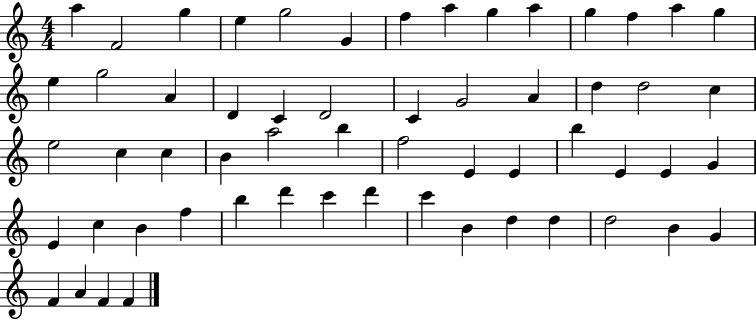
A5/q F4/h G5/q E5/q G5/h G4/q F5/q A5/q G5/q A5/q G5/q F5/q A5/q G5/q E5/q G5/h A4/q D4/q C4/q D4/h C4/q G4/h A4/q D5/q D5/h C5/q E5/h C5/q C5/q B4/q A5/h B5/q F5/h E4/q E4/q B5/q E4/q E4/q G4/q E4/q C5/q B4/q F5/q B5/q D6/q C6/q D6/q C6/q B4/q D5/q D5/q D5/h B4/q G4/q F4/q A4/q F4/q F4/q